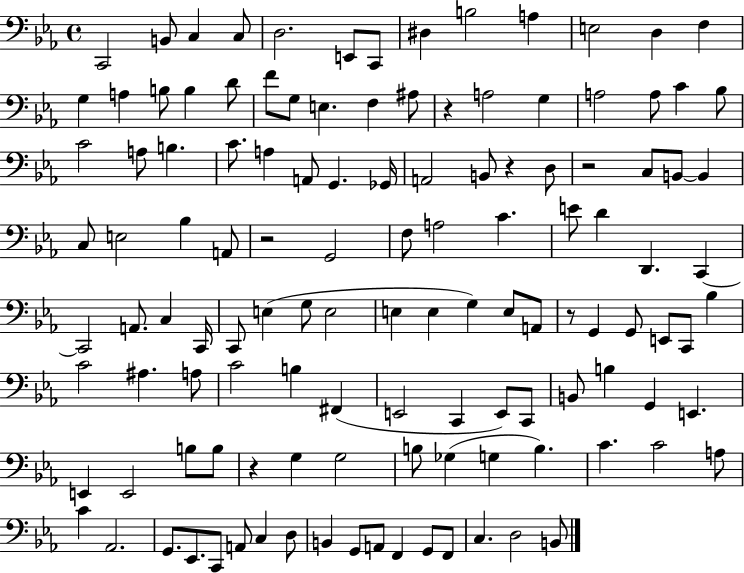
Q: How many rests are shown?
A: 6